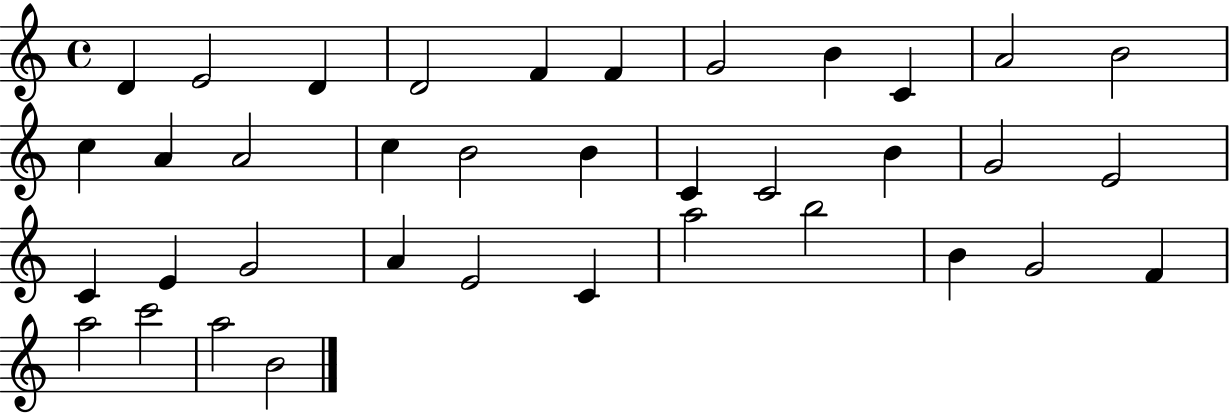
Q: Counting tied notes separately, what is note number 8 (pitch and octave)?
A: B4